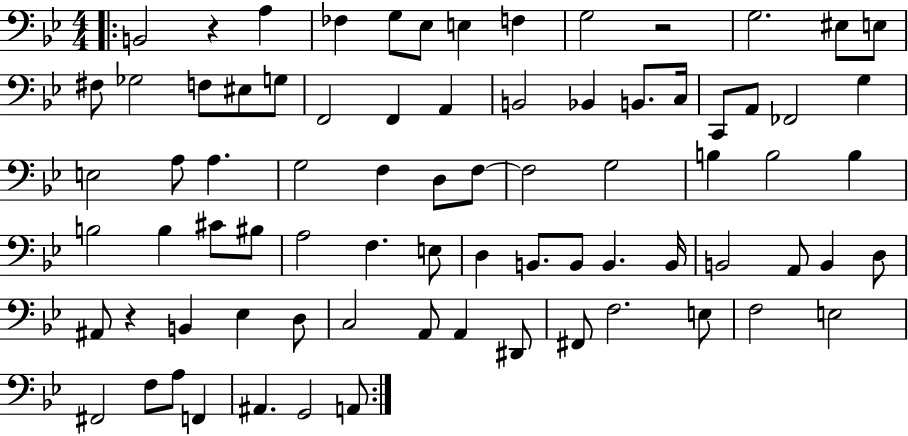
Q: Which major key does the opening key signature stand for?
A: Bb major